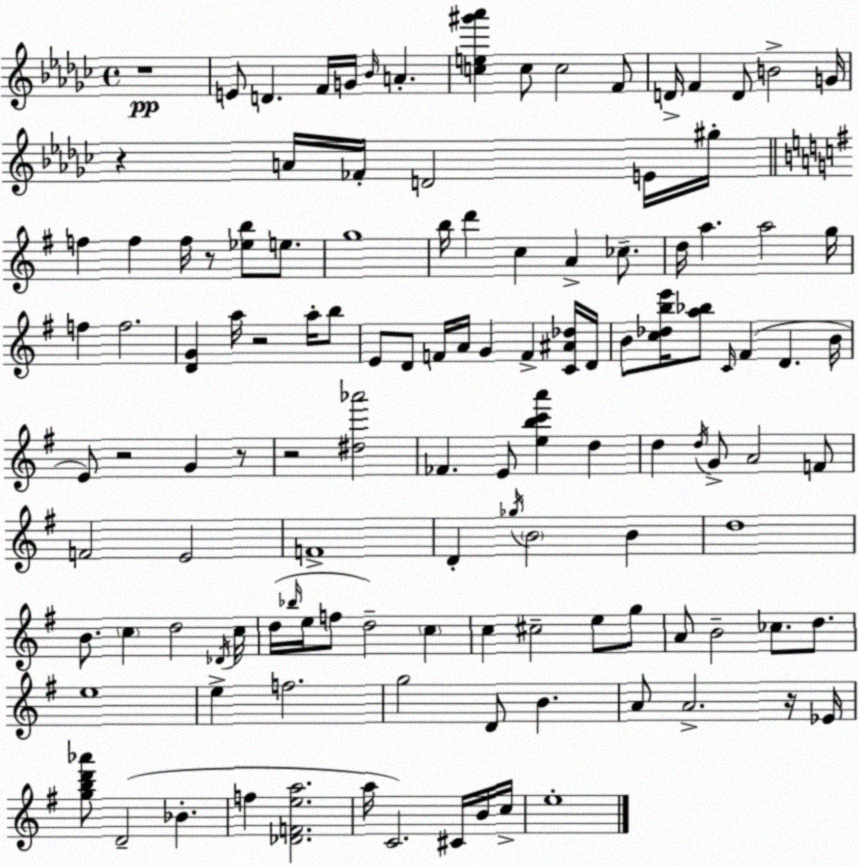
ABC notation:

X:1
T:
M:C
L:1/8
K:Ebm
!pp!z8 | =E =D3 F/2 =G/2 {B/2} .=A3 | [=c=e^g'a']2 =c =c4 F | !accent!=D/2 F2 =D !accent!=B4 =G/2 |
z2 =A/2 ._F/2 =D4 =E/2 .^g/2 ||
K:G
=f2 =f2 =f/2 z [_eb] =e3/2 | g8 | b/2 d'2 c2 !accent!A2 !tenuto!_c3/2 | d/2 a3 a4 g/2 |
=f2 =f6 | [DG]2 a/2 z4 .a/2 b | E D =F/2 A/2 G2 !accent!=F2 [C^A_d]/2 =D/2 | B [c_dbe']/2 [a_b] {C/2} (F2 =D3 =B/2 |
E) z4 G2 z | z4 [^d_a']4 | _F3 E [ebc'a']2 d2 | d2 {/d/2} !accent!G A4 =F |
=F4 E4 | !accent!=F8 | .D2 {/_g/2} B4 B2 | d8 |
B3/2 c2 d4 {/_D/2} c/2 | (d/2 {_b/2} e/2 =f !tenuto!d4) c2 | c2 !tenuto!^c4 e g | A !tenuto!B4 _c3/2 d3/2 |
e8 | !accent!e2 =f6 | g4 D B3 | A !accent!A6 z/2 _E/2 |
[gbd'_a'] (!tenuto!D4 ._B3 | =f2 [_D=Fea]6 | a/2 C6) ^C/2 B/2 !accent!=c/2 | .e8 |]